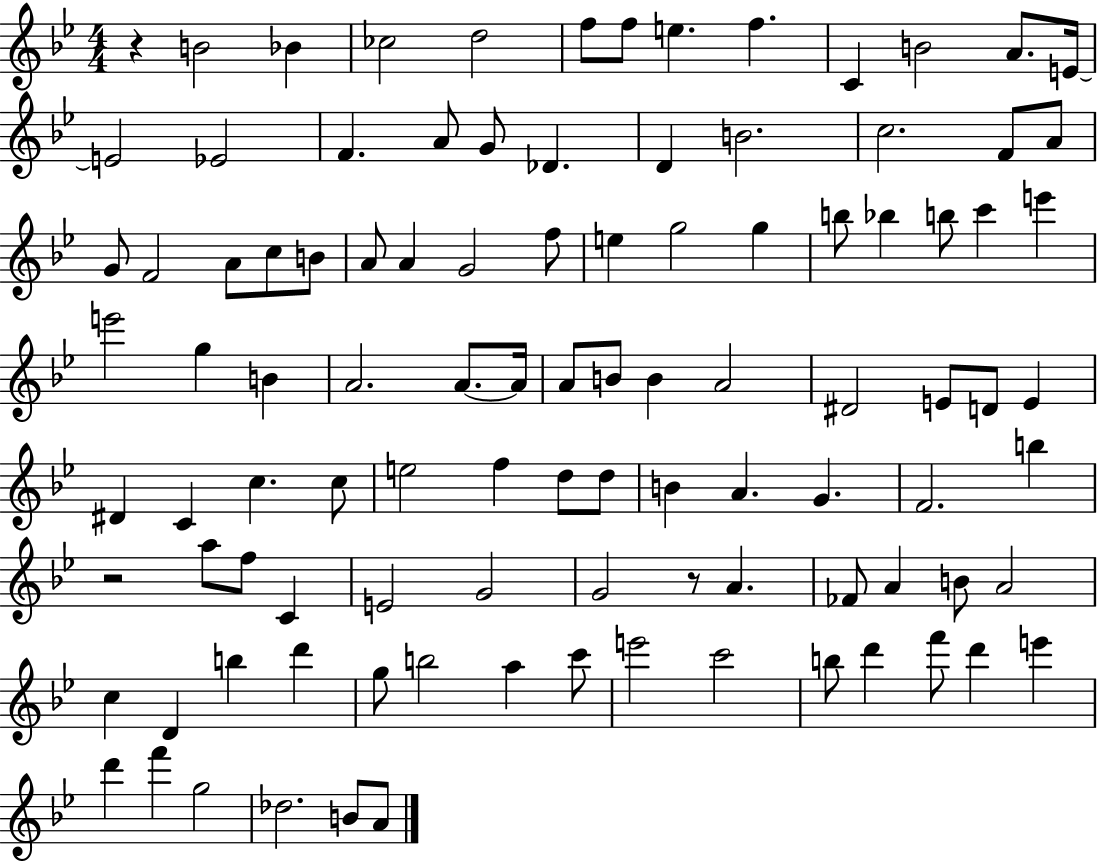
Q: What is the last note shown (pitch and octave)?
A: A4